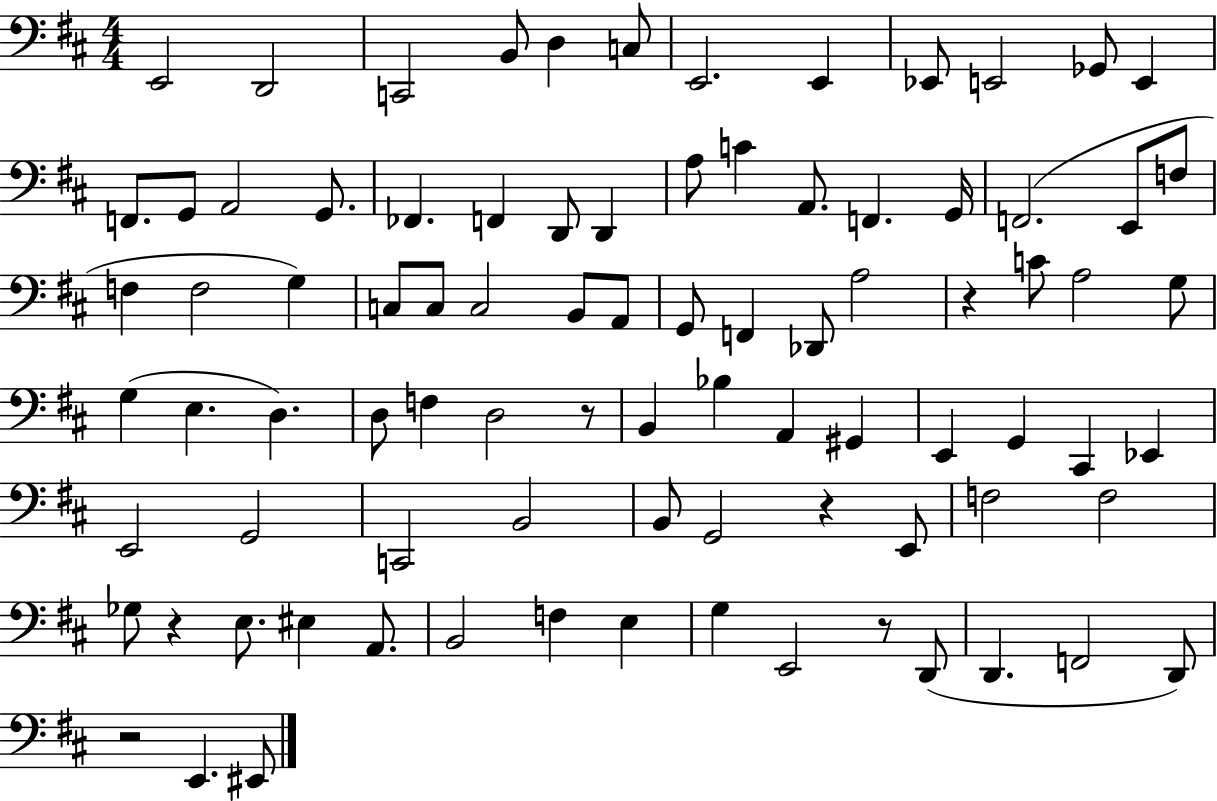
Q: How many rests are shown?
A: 6